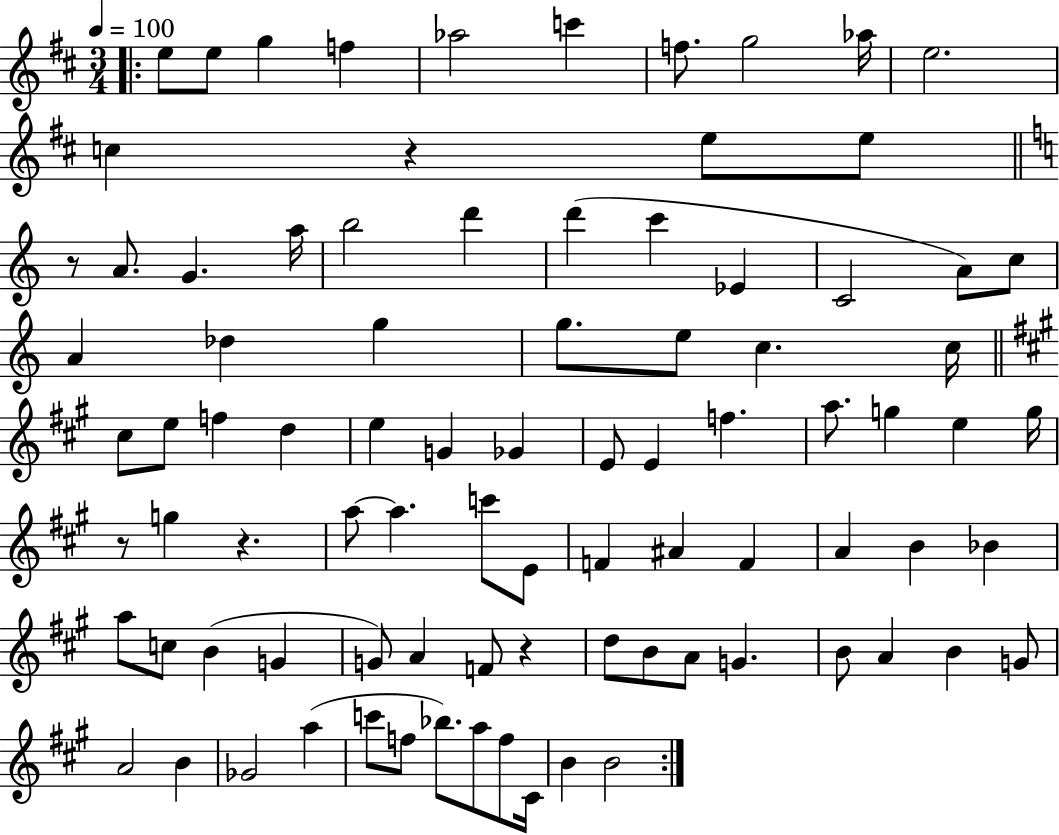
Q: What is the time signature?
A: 3/4